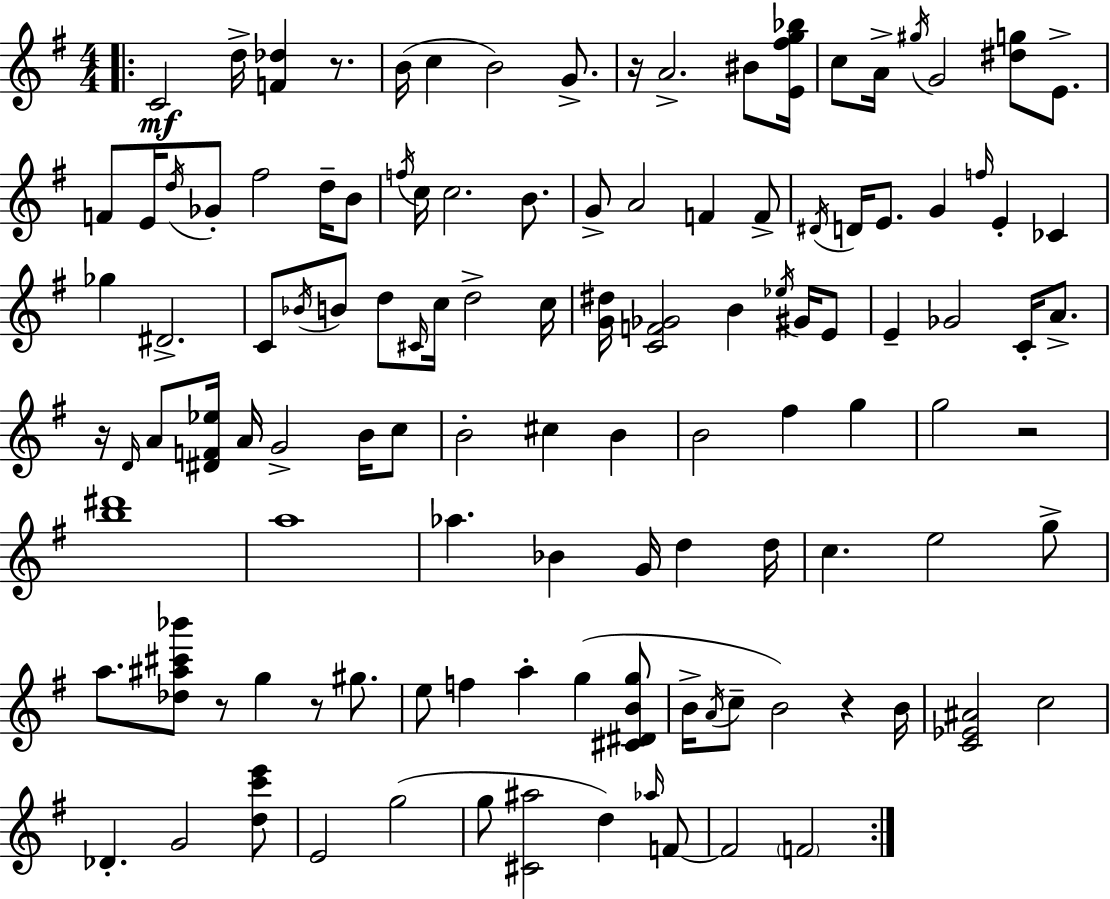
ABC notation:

X:1
T:
M:4/4
L:1/8
K:G
|: !mf!C4 !accent!d/2 [=F_d]2 z3/2 | (B/2 c2 B4) !accent!G3/2 | z/2 !accent!A6 ^B [Efg_b]/2 | c !accent!A/2 {/^g/2} =G4 [^d=g] !accent!E3/2 |
=F E/2 {/d/2} ._G ^f4 !tenuto!d/2 B | {/=f/2} c/2 c6 B3/2 | !accent!G A4 =F2 !accent!=F | {/^D/2} =D/2 E3/2 G2 {=f/2} .E2 _C2 |
_g2 !accent!^D6 | C {/_B/2} =B d {^C/2} =c/2 !accent!d4 =c/2 | [G^d]/2 [C=F_G]4 B2 {/_e/2} ^G/2 =E | !tenuto!E2 _G4 .C/2 !accent!A3/2 |
z/2 {D/2} A [^D=F_e]/2 A/2 !accent!G4 B/2 c | .B4 ^c2 B2 | B4 f2 g2 | g4 z4 |
[b^d']8 | a8 | _a3 _B2 G/2 d2 d/2 | c3 e4 !accent!g |
a3/2 [_d^a^c'_b'] z g2 z ^g3/2 | e =f2 .a2 (g2 [^C^DBg] | !accent!B/2 {/A/2} !tenuto!c B4) z2 B/2 | [C_E^A]4 c4 |
._D3 G4 [=dc'e'] | E4 (g4 | g [^C^a]4 d2) {_a/2} =F- | =F4 =F4 :|